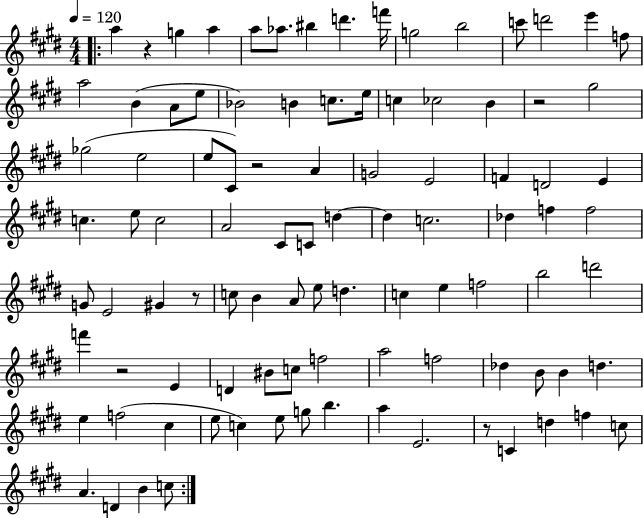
X:1
T:
M:4/4
L:1/8
Q:1/4=120
K:E
|: a2 z2 =g2 a2 | a _a3/2 ^b2 =d'3 =f'/2 | =g4 b4 | =c' =d'4 e'2 =f |
a4 (B2 A e | _B4) =B2 =c3/2 e/2 | =c2 _c4 B2 | z4 g4 |
(_g4 e4 | e C) z4 A2 | =G4 E4 | =F2 =D4 E2 |
=c3 e =c4 | A4 C =C =d2- | =d2 =c6 | _d2 =f2 =f4 |
=G E4 ^G2 z | =c B2 A e =d3 | =c2 e2 =f4 | b4 =d'4 |
=f'2 z4 E2 | =D2 ^B =c =f4 | a4 =f4 | _d2 B B2 =d3 |
e2 (=f4 c2 | e =c2) e =g b3 | a2 E6 | z =C2 =d2 =f2 =c |
A3 =D2 B2 =c :|